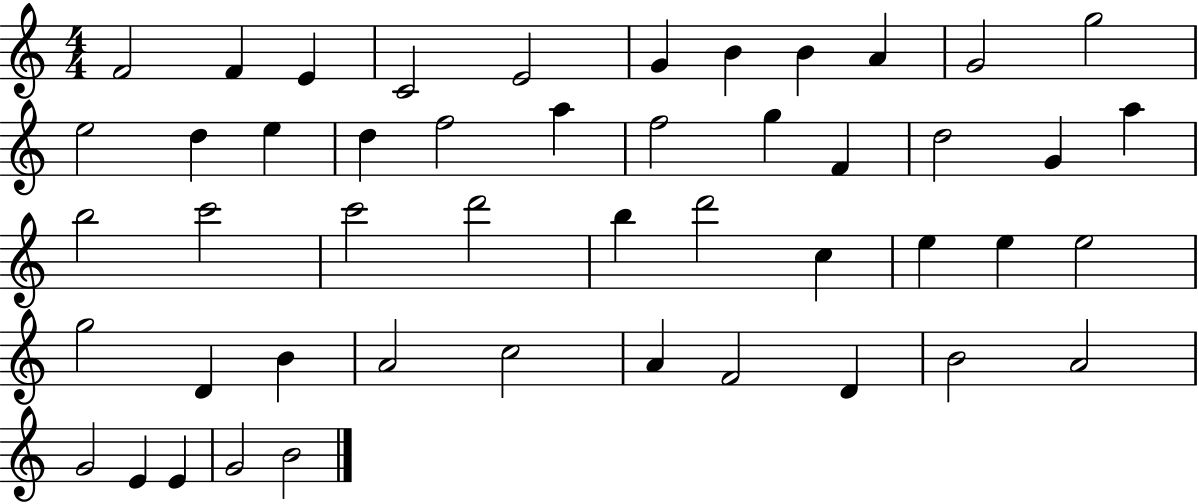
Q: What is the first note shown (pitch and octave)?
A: F4